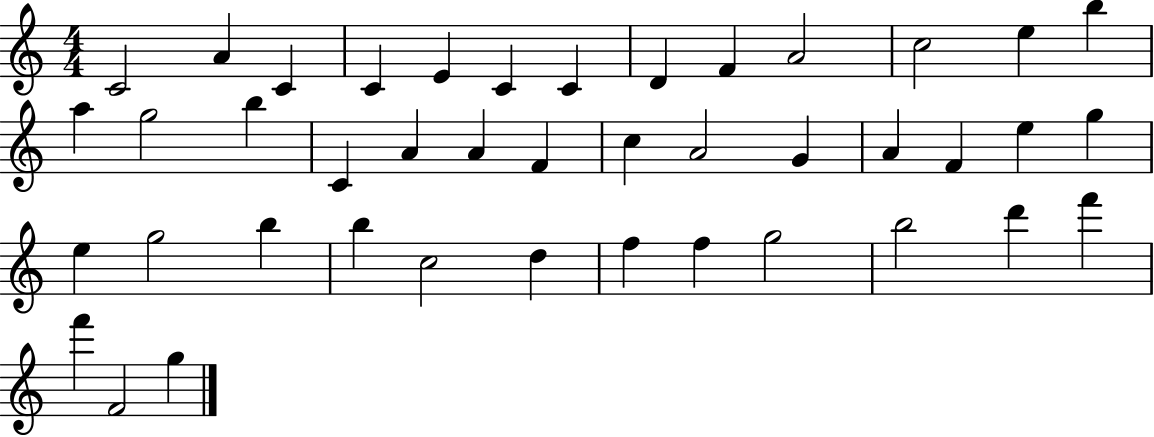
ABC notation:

X:1
T:
M:4/4
L:1/8
K:C
C4 A2 C2 | C2 E2 C2 C2 | D2 F2 A4 | c4 e2 b2 |
a2 g4 b2 | C2 A2 A2 F2 | c2 A4 G2 | A2 F2 e2 g2 |
e2 g4 b2 | b2 c4 d2 | f2 f2 g4 | b4 d'2 f'2 |
f'2 F4 g2 |]